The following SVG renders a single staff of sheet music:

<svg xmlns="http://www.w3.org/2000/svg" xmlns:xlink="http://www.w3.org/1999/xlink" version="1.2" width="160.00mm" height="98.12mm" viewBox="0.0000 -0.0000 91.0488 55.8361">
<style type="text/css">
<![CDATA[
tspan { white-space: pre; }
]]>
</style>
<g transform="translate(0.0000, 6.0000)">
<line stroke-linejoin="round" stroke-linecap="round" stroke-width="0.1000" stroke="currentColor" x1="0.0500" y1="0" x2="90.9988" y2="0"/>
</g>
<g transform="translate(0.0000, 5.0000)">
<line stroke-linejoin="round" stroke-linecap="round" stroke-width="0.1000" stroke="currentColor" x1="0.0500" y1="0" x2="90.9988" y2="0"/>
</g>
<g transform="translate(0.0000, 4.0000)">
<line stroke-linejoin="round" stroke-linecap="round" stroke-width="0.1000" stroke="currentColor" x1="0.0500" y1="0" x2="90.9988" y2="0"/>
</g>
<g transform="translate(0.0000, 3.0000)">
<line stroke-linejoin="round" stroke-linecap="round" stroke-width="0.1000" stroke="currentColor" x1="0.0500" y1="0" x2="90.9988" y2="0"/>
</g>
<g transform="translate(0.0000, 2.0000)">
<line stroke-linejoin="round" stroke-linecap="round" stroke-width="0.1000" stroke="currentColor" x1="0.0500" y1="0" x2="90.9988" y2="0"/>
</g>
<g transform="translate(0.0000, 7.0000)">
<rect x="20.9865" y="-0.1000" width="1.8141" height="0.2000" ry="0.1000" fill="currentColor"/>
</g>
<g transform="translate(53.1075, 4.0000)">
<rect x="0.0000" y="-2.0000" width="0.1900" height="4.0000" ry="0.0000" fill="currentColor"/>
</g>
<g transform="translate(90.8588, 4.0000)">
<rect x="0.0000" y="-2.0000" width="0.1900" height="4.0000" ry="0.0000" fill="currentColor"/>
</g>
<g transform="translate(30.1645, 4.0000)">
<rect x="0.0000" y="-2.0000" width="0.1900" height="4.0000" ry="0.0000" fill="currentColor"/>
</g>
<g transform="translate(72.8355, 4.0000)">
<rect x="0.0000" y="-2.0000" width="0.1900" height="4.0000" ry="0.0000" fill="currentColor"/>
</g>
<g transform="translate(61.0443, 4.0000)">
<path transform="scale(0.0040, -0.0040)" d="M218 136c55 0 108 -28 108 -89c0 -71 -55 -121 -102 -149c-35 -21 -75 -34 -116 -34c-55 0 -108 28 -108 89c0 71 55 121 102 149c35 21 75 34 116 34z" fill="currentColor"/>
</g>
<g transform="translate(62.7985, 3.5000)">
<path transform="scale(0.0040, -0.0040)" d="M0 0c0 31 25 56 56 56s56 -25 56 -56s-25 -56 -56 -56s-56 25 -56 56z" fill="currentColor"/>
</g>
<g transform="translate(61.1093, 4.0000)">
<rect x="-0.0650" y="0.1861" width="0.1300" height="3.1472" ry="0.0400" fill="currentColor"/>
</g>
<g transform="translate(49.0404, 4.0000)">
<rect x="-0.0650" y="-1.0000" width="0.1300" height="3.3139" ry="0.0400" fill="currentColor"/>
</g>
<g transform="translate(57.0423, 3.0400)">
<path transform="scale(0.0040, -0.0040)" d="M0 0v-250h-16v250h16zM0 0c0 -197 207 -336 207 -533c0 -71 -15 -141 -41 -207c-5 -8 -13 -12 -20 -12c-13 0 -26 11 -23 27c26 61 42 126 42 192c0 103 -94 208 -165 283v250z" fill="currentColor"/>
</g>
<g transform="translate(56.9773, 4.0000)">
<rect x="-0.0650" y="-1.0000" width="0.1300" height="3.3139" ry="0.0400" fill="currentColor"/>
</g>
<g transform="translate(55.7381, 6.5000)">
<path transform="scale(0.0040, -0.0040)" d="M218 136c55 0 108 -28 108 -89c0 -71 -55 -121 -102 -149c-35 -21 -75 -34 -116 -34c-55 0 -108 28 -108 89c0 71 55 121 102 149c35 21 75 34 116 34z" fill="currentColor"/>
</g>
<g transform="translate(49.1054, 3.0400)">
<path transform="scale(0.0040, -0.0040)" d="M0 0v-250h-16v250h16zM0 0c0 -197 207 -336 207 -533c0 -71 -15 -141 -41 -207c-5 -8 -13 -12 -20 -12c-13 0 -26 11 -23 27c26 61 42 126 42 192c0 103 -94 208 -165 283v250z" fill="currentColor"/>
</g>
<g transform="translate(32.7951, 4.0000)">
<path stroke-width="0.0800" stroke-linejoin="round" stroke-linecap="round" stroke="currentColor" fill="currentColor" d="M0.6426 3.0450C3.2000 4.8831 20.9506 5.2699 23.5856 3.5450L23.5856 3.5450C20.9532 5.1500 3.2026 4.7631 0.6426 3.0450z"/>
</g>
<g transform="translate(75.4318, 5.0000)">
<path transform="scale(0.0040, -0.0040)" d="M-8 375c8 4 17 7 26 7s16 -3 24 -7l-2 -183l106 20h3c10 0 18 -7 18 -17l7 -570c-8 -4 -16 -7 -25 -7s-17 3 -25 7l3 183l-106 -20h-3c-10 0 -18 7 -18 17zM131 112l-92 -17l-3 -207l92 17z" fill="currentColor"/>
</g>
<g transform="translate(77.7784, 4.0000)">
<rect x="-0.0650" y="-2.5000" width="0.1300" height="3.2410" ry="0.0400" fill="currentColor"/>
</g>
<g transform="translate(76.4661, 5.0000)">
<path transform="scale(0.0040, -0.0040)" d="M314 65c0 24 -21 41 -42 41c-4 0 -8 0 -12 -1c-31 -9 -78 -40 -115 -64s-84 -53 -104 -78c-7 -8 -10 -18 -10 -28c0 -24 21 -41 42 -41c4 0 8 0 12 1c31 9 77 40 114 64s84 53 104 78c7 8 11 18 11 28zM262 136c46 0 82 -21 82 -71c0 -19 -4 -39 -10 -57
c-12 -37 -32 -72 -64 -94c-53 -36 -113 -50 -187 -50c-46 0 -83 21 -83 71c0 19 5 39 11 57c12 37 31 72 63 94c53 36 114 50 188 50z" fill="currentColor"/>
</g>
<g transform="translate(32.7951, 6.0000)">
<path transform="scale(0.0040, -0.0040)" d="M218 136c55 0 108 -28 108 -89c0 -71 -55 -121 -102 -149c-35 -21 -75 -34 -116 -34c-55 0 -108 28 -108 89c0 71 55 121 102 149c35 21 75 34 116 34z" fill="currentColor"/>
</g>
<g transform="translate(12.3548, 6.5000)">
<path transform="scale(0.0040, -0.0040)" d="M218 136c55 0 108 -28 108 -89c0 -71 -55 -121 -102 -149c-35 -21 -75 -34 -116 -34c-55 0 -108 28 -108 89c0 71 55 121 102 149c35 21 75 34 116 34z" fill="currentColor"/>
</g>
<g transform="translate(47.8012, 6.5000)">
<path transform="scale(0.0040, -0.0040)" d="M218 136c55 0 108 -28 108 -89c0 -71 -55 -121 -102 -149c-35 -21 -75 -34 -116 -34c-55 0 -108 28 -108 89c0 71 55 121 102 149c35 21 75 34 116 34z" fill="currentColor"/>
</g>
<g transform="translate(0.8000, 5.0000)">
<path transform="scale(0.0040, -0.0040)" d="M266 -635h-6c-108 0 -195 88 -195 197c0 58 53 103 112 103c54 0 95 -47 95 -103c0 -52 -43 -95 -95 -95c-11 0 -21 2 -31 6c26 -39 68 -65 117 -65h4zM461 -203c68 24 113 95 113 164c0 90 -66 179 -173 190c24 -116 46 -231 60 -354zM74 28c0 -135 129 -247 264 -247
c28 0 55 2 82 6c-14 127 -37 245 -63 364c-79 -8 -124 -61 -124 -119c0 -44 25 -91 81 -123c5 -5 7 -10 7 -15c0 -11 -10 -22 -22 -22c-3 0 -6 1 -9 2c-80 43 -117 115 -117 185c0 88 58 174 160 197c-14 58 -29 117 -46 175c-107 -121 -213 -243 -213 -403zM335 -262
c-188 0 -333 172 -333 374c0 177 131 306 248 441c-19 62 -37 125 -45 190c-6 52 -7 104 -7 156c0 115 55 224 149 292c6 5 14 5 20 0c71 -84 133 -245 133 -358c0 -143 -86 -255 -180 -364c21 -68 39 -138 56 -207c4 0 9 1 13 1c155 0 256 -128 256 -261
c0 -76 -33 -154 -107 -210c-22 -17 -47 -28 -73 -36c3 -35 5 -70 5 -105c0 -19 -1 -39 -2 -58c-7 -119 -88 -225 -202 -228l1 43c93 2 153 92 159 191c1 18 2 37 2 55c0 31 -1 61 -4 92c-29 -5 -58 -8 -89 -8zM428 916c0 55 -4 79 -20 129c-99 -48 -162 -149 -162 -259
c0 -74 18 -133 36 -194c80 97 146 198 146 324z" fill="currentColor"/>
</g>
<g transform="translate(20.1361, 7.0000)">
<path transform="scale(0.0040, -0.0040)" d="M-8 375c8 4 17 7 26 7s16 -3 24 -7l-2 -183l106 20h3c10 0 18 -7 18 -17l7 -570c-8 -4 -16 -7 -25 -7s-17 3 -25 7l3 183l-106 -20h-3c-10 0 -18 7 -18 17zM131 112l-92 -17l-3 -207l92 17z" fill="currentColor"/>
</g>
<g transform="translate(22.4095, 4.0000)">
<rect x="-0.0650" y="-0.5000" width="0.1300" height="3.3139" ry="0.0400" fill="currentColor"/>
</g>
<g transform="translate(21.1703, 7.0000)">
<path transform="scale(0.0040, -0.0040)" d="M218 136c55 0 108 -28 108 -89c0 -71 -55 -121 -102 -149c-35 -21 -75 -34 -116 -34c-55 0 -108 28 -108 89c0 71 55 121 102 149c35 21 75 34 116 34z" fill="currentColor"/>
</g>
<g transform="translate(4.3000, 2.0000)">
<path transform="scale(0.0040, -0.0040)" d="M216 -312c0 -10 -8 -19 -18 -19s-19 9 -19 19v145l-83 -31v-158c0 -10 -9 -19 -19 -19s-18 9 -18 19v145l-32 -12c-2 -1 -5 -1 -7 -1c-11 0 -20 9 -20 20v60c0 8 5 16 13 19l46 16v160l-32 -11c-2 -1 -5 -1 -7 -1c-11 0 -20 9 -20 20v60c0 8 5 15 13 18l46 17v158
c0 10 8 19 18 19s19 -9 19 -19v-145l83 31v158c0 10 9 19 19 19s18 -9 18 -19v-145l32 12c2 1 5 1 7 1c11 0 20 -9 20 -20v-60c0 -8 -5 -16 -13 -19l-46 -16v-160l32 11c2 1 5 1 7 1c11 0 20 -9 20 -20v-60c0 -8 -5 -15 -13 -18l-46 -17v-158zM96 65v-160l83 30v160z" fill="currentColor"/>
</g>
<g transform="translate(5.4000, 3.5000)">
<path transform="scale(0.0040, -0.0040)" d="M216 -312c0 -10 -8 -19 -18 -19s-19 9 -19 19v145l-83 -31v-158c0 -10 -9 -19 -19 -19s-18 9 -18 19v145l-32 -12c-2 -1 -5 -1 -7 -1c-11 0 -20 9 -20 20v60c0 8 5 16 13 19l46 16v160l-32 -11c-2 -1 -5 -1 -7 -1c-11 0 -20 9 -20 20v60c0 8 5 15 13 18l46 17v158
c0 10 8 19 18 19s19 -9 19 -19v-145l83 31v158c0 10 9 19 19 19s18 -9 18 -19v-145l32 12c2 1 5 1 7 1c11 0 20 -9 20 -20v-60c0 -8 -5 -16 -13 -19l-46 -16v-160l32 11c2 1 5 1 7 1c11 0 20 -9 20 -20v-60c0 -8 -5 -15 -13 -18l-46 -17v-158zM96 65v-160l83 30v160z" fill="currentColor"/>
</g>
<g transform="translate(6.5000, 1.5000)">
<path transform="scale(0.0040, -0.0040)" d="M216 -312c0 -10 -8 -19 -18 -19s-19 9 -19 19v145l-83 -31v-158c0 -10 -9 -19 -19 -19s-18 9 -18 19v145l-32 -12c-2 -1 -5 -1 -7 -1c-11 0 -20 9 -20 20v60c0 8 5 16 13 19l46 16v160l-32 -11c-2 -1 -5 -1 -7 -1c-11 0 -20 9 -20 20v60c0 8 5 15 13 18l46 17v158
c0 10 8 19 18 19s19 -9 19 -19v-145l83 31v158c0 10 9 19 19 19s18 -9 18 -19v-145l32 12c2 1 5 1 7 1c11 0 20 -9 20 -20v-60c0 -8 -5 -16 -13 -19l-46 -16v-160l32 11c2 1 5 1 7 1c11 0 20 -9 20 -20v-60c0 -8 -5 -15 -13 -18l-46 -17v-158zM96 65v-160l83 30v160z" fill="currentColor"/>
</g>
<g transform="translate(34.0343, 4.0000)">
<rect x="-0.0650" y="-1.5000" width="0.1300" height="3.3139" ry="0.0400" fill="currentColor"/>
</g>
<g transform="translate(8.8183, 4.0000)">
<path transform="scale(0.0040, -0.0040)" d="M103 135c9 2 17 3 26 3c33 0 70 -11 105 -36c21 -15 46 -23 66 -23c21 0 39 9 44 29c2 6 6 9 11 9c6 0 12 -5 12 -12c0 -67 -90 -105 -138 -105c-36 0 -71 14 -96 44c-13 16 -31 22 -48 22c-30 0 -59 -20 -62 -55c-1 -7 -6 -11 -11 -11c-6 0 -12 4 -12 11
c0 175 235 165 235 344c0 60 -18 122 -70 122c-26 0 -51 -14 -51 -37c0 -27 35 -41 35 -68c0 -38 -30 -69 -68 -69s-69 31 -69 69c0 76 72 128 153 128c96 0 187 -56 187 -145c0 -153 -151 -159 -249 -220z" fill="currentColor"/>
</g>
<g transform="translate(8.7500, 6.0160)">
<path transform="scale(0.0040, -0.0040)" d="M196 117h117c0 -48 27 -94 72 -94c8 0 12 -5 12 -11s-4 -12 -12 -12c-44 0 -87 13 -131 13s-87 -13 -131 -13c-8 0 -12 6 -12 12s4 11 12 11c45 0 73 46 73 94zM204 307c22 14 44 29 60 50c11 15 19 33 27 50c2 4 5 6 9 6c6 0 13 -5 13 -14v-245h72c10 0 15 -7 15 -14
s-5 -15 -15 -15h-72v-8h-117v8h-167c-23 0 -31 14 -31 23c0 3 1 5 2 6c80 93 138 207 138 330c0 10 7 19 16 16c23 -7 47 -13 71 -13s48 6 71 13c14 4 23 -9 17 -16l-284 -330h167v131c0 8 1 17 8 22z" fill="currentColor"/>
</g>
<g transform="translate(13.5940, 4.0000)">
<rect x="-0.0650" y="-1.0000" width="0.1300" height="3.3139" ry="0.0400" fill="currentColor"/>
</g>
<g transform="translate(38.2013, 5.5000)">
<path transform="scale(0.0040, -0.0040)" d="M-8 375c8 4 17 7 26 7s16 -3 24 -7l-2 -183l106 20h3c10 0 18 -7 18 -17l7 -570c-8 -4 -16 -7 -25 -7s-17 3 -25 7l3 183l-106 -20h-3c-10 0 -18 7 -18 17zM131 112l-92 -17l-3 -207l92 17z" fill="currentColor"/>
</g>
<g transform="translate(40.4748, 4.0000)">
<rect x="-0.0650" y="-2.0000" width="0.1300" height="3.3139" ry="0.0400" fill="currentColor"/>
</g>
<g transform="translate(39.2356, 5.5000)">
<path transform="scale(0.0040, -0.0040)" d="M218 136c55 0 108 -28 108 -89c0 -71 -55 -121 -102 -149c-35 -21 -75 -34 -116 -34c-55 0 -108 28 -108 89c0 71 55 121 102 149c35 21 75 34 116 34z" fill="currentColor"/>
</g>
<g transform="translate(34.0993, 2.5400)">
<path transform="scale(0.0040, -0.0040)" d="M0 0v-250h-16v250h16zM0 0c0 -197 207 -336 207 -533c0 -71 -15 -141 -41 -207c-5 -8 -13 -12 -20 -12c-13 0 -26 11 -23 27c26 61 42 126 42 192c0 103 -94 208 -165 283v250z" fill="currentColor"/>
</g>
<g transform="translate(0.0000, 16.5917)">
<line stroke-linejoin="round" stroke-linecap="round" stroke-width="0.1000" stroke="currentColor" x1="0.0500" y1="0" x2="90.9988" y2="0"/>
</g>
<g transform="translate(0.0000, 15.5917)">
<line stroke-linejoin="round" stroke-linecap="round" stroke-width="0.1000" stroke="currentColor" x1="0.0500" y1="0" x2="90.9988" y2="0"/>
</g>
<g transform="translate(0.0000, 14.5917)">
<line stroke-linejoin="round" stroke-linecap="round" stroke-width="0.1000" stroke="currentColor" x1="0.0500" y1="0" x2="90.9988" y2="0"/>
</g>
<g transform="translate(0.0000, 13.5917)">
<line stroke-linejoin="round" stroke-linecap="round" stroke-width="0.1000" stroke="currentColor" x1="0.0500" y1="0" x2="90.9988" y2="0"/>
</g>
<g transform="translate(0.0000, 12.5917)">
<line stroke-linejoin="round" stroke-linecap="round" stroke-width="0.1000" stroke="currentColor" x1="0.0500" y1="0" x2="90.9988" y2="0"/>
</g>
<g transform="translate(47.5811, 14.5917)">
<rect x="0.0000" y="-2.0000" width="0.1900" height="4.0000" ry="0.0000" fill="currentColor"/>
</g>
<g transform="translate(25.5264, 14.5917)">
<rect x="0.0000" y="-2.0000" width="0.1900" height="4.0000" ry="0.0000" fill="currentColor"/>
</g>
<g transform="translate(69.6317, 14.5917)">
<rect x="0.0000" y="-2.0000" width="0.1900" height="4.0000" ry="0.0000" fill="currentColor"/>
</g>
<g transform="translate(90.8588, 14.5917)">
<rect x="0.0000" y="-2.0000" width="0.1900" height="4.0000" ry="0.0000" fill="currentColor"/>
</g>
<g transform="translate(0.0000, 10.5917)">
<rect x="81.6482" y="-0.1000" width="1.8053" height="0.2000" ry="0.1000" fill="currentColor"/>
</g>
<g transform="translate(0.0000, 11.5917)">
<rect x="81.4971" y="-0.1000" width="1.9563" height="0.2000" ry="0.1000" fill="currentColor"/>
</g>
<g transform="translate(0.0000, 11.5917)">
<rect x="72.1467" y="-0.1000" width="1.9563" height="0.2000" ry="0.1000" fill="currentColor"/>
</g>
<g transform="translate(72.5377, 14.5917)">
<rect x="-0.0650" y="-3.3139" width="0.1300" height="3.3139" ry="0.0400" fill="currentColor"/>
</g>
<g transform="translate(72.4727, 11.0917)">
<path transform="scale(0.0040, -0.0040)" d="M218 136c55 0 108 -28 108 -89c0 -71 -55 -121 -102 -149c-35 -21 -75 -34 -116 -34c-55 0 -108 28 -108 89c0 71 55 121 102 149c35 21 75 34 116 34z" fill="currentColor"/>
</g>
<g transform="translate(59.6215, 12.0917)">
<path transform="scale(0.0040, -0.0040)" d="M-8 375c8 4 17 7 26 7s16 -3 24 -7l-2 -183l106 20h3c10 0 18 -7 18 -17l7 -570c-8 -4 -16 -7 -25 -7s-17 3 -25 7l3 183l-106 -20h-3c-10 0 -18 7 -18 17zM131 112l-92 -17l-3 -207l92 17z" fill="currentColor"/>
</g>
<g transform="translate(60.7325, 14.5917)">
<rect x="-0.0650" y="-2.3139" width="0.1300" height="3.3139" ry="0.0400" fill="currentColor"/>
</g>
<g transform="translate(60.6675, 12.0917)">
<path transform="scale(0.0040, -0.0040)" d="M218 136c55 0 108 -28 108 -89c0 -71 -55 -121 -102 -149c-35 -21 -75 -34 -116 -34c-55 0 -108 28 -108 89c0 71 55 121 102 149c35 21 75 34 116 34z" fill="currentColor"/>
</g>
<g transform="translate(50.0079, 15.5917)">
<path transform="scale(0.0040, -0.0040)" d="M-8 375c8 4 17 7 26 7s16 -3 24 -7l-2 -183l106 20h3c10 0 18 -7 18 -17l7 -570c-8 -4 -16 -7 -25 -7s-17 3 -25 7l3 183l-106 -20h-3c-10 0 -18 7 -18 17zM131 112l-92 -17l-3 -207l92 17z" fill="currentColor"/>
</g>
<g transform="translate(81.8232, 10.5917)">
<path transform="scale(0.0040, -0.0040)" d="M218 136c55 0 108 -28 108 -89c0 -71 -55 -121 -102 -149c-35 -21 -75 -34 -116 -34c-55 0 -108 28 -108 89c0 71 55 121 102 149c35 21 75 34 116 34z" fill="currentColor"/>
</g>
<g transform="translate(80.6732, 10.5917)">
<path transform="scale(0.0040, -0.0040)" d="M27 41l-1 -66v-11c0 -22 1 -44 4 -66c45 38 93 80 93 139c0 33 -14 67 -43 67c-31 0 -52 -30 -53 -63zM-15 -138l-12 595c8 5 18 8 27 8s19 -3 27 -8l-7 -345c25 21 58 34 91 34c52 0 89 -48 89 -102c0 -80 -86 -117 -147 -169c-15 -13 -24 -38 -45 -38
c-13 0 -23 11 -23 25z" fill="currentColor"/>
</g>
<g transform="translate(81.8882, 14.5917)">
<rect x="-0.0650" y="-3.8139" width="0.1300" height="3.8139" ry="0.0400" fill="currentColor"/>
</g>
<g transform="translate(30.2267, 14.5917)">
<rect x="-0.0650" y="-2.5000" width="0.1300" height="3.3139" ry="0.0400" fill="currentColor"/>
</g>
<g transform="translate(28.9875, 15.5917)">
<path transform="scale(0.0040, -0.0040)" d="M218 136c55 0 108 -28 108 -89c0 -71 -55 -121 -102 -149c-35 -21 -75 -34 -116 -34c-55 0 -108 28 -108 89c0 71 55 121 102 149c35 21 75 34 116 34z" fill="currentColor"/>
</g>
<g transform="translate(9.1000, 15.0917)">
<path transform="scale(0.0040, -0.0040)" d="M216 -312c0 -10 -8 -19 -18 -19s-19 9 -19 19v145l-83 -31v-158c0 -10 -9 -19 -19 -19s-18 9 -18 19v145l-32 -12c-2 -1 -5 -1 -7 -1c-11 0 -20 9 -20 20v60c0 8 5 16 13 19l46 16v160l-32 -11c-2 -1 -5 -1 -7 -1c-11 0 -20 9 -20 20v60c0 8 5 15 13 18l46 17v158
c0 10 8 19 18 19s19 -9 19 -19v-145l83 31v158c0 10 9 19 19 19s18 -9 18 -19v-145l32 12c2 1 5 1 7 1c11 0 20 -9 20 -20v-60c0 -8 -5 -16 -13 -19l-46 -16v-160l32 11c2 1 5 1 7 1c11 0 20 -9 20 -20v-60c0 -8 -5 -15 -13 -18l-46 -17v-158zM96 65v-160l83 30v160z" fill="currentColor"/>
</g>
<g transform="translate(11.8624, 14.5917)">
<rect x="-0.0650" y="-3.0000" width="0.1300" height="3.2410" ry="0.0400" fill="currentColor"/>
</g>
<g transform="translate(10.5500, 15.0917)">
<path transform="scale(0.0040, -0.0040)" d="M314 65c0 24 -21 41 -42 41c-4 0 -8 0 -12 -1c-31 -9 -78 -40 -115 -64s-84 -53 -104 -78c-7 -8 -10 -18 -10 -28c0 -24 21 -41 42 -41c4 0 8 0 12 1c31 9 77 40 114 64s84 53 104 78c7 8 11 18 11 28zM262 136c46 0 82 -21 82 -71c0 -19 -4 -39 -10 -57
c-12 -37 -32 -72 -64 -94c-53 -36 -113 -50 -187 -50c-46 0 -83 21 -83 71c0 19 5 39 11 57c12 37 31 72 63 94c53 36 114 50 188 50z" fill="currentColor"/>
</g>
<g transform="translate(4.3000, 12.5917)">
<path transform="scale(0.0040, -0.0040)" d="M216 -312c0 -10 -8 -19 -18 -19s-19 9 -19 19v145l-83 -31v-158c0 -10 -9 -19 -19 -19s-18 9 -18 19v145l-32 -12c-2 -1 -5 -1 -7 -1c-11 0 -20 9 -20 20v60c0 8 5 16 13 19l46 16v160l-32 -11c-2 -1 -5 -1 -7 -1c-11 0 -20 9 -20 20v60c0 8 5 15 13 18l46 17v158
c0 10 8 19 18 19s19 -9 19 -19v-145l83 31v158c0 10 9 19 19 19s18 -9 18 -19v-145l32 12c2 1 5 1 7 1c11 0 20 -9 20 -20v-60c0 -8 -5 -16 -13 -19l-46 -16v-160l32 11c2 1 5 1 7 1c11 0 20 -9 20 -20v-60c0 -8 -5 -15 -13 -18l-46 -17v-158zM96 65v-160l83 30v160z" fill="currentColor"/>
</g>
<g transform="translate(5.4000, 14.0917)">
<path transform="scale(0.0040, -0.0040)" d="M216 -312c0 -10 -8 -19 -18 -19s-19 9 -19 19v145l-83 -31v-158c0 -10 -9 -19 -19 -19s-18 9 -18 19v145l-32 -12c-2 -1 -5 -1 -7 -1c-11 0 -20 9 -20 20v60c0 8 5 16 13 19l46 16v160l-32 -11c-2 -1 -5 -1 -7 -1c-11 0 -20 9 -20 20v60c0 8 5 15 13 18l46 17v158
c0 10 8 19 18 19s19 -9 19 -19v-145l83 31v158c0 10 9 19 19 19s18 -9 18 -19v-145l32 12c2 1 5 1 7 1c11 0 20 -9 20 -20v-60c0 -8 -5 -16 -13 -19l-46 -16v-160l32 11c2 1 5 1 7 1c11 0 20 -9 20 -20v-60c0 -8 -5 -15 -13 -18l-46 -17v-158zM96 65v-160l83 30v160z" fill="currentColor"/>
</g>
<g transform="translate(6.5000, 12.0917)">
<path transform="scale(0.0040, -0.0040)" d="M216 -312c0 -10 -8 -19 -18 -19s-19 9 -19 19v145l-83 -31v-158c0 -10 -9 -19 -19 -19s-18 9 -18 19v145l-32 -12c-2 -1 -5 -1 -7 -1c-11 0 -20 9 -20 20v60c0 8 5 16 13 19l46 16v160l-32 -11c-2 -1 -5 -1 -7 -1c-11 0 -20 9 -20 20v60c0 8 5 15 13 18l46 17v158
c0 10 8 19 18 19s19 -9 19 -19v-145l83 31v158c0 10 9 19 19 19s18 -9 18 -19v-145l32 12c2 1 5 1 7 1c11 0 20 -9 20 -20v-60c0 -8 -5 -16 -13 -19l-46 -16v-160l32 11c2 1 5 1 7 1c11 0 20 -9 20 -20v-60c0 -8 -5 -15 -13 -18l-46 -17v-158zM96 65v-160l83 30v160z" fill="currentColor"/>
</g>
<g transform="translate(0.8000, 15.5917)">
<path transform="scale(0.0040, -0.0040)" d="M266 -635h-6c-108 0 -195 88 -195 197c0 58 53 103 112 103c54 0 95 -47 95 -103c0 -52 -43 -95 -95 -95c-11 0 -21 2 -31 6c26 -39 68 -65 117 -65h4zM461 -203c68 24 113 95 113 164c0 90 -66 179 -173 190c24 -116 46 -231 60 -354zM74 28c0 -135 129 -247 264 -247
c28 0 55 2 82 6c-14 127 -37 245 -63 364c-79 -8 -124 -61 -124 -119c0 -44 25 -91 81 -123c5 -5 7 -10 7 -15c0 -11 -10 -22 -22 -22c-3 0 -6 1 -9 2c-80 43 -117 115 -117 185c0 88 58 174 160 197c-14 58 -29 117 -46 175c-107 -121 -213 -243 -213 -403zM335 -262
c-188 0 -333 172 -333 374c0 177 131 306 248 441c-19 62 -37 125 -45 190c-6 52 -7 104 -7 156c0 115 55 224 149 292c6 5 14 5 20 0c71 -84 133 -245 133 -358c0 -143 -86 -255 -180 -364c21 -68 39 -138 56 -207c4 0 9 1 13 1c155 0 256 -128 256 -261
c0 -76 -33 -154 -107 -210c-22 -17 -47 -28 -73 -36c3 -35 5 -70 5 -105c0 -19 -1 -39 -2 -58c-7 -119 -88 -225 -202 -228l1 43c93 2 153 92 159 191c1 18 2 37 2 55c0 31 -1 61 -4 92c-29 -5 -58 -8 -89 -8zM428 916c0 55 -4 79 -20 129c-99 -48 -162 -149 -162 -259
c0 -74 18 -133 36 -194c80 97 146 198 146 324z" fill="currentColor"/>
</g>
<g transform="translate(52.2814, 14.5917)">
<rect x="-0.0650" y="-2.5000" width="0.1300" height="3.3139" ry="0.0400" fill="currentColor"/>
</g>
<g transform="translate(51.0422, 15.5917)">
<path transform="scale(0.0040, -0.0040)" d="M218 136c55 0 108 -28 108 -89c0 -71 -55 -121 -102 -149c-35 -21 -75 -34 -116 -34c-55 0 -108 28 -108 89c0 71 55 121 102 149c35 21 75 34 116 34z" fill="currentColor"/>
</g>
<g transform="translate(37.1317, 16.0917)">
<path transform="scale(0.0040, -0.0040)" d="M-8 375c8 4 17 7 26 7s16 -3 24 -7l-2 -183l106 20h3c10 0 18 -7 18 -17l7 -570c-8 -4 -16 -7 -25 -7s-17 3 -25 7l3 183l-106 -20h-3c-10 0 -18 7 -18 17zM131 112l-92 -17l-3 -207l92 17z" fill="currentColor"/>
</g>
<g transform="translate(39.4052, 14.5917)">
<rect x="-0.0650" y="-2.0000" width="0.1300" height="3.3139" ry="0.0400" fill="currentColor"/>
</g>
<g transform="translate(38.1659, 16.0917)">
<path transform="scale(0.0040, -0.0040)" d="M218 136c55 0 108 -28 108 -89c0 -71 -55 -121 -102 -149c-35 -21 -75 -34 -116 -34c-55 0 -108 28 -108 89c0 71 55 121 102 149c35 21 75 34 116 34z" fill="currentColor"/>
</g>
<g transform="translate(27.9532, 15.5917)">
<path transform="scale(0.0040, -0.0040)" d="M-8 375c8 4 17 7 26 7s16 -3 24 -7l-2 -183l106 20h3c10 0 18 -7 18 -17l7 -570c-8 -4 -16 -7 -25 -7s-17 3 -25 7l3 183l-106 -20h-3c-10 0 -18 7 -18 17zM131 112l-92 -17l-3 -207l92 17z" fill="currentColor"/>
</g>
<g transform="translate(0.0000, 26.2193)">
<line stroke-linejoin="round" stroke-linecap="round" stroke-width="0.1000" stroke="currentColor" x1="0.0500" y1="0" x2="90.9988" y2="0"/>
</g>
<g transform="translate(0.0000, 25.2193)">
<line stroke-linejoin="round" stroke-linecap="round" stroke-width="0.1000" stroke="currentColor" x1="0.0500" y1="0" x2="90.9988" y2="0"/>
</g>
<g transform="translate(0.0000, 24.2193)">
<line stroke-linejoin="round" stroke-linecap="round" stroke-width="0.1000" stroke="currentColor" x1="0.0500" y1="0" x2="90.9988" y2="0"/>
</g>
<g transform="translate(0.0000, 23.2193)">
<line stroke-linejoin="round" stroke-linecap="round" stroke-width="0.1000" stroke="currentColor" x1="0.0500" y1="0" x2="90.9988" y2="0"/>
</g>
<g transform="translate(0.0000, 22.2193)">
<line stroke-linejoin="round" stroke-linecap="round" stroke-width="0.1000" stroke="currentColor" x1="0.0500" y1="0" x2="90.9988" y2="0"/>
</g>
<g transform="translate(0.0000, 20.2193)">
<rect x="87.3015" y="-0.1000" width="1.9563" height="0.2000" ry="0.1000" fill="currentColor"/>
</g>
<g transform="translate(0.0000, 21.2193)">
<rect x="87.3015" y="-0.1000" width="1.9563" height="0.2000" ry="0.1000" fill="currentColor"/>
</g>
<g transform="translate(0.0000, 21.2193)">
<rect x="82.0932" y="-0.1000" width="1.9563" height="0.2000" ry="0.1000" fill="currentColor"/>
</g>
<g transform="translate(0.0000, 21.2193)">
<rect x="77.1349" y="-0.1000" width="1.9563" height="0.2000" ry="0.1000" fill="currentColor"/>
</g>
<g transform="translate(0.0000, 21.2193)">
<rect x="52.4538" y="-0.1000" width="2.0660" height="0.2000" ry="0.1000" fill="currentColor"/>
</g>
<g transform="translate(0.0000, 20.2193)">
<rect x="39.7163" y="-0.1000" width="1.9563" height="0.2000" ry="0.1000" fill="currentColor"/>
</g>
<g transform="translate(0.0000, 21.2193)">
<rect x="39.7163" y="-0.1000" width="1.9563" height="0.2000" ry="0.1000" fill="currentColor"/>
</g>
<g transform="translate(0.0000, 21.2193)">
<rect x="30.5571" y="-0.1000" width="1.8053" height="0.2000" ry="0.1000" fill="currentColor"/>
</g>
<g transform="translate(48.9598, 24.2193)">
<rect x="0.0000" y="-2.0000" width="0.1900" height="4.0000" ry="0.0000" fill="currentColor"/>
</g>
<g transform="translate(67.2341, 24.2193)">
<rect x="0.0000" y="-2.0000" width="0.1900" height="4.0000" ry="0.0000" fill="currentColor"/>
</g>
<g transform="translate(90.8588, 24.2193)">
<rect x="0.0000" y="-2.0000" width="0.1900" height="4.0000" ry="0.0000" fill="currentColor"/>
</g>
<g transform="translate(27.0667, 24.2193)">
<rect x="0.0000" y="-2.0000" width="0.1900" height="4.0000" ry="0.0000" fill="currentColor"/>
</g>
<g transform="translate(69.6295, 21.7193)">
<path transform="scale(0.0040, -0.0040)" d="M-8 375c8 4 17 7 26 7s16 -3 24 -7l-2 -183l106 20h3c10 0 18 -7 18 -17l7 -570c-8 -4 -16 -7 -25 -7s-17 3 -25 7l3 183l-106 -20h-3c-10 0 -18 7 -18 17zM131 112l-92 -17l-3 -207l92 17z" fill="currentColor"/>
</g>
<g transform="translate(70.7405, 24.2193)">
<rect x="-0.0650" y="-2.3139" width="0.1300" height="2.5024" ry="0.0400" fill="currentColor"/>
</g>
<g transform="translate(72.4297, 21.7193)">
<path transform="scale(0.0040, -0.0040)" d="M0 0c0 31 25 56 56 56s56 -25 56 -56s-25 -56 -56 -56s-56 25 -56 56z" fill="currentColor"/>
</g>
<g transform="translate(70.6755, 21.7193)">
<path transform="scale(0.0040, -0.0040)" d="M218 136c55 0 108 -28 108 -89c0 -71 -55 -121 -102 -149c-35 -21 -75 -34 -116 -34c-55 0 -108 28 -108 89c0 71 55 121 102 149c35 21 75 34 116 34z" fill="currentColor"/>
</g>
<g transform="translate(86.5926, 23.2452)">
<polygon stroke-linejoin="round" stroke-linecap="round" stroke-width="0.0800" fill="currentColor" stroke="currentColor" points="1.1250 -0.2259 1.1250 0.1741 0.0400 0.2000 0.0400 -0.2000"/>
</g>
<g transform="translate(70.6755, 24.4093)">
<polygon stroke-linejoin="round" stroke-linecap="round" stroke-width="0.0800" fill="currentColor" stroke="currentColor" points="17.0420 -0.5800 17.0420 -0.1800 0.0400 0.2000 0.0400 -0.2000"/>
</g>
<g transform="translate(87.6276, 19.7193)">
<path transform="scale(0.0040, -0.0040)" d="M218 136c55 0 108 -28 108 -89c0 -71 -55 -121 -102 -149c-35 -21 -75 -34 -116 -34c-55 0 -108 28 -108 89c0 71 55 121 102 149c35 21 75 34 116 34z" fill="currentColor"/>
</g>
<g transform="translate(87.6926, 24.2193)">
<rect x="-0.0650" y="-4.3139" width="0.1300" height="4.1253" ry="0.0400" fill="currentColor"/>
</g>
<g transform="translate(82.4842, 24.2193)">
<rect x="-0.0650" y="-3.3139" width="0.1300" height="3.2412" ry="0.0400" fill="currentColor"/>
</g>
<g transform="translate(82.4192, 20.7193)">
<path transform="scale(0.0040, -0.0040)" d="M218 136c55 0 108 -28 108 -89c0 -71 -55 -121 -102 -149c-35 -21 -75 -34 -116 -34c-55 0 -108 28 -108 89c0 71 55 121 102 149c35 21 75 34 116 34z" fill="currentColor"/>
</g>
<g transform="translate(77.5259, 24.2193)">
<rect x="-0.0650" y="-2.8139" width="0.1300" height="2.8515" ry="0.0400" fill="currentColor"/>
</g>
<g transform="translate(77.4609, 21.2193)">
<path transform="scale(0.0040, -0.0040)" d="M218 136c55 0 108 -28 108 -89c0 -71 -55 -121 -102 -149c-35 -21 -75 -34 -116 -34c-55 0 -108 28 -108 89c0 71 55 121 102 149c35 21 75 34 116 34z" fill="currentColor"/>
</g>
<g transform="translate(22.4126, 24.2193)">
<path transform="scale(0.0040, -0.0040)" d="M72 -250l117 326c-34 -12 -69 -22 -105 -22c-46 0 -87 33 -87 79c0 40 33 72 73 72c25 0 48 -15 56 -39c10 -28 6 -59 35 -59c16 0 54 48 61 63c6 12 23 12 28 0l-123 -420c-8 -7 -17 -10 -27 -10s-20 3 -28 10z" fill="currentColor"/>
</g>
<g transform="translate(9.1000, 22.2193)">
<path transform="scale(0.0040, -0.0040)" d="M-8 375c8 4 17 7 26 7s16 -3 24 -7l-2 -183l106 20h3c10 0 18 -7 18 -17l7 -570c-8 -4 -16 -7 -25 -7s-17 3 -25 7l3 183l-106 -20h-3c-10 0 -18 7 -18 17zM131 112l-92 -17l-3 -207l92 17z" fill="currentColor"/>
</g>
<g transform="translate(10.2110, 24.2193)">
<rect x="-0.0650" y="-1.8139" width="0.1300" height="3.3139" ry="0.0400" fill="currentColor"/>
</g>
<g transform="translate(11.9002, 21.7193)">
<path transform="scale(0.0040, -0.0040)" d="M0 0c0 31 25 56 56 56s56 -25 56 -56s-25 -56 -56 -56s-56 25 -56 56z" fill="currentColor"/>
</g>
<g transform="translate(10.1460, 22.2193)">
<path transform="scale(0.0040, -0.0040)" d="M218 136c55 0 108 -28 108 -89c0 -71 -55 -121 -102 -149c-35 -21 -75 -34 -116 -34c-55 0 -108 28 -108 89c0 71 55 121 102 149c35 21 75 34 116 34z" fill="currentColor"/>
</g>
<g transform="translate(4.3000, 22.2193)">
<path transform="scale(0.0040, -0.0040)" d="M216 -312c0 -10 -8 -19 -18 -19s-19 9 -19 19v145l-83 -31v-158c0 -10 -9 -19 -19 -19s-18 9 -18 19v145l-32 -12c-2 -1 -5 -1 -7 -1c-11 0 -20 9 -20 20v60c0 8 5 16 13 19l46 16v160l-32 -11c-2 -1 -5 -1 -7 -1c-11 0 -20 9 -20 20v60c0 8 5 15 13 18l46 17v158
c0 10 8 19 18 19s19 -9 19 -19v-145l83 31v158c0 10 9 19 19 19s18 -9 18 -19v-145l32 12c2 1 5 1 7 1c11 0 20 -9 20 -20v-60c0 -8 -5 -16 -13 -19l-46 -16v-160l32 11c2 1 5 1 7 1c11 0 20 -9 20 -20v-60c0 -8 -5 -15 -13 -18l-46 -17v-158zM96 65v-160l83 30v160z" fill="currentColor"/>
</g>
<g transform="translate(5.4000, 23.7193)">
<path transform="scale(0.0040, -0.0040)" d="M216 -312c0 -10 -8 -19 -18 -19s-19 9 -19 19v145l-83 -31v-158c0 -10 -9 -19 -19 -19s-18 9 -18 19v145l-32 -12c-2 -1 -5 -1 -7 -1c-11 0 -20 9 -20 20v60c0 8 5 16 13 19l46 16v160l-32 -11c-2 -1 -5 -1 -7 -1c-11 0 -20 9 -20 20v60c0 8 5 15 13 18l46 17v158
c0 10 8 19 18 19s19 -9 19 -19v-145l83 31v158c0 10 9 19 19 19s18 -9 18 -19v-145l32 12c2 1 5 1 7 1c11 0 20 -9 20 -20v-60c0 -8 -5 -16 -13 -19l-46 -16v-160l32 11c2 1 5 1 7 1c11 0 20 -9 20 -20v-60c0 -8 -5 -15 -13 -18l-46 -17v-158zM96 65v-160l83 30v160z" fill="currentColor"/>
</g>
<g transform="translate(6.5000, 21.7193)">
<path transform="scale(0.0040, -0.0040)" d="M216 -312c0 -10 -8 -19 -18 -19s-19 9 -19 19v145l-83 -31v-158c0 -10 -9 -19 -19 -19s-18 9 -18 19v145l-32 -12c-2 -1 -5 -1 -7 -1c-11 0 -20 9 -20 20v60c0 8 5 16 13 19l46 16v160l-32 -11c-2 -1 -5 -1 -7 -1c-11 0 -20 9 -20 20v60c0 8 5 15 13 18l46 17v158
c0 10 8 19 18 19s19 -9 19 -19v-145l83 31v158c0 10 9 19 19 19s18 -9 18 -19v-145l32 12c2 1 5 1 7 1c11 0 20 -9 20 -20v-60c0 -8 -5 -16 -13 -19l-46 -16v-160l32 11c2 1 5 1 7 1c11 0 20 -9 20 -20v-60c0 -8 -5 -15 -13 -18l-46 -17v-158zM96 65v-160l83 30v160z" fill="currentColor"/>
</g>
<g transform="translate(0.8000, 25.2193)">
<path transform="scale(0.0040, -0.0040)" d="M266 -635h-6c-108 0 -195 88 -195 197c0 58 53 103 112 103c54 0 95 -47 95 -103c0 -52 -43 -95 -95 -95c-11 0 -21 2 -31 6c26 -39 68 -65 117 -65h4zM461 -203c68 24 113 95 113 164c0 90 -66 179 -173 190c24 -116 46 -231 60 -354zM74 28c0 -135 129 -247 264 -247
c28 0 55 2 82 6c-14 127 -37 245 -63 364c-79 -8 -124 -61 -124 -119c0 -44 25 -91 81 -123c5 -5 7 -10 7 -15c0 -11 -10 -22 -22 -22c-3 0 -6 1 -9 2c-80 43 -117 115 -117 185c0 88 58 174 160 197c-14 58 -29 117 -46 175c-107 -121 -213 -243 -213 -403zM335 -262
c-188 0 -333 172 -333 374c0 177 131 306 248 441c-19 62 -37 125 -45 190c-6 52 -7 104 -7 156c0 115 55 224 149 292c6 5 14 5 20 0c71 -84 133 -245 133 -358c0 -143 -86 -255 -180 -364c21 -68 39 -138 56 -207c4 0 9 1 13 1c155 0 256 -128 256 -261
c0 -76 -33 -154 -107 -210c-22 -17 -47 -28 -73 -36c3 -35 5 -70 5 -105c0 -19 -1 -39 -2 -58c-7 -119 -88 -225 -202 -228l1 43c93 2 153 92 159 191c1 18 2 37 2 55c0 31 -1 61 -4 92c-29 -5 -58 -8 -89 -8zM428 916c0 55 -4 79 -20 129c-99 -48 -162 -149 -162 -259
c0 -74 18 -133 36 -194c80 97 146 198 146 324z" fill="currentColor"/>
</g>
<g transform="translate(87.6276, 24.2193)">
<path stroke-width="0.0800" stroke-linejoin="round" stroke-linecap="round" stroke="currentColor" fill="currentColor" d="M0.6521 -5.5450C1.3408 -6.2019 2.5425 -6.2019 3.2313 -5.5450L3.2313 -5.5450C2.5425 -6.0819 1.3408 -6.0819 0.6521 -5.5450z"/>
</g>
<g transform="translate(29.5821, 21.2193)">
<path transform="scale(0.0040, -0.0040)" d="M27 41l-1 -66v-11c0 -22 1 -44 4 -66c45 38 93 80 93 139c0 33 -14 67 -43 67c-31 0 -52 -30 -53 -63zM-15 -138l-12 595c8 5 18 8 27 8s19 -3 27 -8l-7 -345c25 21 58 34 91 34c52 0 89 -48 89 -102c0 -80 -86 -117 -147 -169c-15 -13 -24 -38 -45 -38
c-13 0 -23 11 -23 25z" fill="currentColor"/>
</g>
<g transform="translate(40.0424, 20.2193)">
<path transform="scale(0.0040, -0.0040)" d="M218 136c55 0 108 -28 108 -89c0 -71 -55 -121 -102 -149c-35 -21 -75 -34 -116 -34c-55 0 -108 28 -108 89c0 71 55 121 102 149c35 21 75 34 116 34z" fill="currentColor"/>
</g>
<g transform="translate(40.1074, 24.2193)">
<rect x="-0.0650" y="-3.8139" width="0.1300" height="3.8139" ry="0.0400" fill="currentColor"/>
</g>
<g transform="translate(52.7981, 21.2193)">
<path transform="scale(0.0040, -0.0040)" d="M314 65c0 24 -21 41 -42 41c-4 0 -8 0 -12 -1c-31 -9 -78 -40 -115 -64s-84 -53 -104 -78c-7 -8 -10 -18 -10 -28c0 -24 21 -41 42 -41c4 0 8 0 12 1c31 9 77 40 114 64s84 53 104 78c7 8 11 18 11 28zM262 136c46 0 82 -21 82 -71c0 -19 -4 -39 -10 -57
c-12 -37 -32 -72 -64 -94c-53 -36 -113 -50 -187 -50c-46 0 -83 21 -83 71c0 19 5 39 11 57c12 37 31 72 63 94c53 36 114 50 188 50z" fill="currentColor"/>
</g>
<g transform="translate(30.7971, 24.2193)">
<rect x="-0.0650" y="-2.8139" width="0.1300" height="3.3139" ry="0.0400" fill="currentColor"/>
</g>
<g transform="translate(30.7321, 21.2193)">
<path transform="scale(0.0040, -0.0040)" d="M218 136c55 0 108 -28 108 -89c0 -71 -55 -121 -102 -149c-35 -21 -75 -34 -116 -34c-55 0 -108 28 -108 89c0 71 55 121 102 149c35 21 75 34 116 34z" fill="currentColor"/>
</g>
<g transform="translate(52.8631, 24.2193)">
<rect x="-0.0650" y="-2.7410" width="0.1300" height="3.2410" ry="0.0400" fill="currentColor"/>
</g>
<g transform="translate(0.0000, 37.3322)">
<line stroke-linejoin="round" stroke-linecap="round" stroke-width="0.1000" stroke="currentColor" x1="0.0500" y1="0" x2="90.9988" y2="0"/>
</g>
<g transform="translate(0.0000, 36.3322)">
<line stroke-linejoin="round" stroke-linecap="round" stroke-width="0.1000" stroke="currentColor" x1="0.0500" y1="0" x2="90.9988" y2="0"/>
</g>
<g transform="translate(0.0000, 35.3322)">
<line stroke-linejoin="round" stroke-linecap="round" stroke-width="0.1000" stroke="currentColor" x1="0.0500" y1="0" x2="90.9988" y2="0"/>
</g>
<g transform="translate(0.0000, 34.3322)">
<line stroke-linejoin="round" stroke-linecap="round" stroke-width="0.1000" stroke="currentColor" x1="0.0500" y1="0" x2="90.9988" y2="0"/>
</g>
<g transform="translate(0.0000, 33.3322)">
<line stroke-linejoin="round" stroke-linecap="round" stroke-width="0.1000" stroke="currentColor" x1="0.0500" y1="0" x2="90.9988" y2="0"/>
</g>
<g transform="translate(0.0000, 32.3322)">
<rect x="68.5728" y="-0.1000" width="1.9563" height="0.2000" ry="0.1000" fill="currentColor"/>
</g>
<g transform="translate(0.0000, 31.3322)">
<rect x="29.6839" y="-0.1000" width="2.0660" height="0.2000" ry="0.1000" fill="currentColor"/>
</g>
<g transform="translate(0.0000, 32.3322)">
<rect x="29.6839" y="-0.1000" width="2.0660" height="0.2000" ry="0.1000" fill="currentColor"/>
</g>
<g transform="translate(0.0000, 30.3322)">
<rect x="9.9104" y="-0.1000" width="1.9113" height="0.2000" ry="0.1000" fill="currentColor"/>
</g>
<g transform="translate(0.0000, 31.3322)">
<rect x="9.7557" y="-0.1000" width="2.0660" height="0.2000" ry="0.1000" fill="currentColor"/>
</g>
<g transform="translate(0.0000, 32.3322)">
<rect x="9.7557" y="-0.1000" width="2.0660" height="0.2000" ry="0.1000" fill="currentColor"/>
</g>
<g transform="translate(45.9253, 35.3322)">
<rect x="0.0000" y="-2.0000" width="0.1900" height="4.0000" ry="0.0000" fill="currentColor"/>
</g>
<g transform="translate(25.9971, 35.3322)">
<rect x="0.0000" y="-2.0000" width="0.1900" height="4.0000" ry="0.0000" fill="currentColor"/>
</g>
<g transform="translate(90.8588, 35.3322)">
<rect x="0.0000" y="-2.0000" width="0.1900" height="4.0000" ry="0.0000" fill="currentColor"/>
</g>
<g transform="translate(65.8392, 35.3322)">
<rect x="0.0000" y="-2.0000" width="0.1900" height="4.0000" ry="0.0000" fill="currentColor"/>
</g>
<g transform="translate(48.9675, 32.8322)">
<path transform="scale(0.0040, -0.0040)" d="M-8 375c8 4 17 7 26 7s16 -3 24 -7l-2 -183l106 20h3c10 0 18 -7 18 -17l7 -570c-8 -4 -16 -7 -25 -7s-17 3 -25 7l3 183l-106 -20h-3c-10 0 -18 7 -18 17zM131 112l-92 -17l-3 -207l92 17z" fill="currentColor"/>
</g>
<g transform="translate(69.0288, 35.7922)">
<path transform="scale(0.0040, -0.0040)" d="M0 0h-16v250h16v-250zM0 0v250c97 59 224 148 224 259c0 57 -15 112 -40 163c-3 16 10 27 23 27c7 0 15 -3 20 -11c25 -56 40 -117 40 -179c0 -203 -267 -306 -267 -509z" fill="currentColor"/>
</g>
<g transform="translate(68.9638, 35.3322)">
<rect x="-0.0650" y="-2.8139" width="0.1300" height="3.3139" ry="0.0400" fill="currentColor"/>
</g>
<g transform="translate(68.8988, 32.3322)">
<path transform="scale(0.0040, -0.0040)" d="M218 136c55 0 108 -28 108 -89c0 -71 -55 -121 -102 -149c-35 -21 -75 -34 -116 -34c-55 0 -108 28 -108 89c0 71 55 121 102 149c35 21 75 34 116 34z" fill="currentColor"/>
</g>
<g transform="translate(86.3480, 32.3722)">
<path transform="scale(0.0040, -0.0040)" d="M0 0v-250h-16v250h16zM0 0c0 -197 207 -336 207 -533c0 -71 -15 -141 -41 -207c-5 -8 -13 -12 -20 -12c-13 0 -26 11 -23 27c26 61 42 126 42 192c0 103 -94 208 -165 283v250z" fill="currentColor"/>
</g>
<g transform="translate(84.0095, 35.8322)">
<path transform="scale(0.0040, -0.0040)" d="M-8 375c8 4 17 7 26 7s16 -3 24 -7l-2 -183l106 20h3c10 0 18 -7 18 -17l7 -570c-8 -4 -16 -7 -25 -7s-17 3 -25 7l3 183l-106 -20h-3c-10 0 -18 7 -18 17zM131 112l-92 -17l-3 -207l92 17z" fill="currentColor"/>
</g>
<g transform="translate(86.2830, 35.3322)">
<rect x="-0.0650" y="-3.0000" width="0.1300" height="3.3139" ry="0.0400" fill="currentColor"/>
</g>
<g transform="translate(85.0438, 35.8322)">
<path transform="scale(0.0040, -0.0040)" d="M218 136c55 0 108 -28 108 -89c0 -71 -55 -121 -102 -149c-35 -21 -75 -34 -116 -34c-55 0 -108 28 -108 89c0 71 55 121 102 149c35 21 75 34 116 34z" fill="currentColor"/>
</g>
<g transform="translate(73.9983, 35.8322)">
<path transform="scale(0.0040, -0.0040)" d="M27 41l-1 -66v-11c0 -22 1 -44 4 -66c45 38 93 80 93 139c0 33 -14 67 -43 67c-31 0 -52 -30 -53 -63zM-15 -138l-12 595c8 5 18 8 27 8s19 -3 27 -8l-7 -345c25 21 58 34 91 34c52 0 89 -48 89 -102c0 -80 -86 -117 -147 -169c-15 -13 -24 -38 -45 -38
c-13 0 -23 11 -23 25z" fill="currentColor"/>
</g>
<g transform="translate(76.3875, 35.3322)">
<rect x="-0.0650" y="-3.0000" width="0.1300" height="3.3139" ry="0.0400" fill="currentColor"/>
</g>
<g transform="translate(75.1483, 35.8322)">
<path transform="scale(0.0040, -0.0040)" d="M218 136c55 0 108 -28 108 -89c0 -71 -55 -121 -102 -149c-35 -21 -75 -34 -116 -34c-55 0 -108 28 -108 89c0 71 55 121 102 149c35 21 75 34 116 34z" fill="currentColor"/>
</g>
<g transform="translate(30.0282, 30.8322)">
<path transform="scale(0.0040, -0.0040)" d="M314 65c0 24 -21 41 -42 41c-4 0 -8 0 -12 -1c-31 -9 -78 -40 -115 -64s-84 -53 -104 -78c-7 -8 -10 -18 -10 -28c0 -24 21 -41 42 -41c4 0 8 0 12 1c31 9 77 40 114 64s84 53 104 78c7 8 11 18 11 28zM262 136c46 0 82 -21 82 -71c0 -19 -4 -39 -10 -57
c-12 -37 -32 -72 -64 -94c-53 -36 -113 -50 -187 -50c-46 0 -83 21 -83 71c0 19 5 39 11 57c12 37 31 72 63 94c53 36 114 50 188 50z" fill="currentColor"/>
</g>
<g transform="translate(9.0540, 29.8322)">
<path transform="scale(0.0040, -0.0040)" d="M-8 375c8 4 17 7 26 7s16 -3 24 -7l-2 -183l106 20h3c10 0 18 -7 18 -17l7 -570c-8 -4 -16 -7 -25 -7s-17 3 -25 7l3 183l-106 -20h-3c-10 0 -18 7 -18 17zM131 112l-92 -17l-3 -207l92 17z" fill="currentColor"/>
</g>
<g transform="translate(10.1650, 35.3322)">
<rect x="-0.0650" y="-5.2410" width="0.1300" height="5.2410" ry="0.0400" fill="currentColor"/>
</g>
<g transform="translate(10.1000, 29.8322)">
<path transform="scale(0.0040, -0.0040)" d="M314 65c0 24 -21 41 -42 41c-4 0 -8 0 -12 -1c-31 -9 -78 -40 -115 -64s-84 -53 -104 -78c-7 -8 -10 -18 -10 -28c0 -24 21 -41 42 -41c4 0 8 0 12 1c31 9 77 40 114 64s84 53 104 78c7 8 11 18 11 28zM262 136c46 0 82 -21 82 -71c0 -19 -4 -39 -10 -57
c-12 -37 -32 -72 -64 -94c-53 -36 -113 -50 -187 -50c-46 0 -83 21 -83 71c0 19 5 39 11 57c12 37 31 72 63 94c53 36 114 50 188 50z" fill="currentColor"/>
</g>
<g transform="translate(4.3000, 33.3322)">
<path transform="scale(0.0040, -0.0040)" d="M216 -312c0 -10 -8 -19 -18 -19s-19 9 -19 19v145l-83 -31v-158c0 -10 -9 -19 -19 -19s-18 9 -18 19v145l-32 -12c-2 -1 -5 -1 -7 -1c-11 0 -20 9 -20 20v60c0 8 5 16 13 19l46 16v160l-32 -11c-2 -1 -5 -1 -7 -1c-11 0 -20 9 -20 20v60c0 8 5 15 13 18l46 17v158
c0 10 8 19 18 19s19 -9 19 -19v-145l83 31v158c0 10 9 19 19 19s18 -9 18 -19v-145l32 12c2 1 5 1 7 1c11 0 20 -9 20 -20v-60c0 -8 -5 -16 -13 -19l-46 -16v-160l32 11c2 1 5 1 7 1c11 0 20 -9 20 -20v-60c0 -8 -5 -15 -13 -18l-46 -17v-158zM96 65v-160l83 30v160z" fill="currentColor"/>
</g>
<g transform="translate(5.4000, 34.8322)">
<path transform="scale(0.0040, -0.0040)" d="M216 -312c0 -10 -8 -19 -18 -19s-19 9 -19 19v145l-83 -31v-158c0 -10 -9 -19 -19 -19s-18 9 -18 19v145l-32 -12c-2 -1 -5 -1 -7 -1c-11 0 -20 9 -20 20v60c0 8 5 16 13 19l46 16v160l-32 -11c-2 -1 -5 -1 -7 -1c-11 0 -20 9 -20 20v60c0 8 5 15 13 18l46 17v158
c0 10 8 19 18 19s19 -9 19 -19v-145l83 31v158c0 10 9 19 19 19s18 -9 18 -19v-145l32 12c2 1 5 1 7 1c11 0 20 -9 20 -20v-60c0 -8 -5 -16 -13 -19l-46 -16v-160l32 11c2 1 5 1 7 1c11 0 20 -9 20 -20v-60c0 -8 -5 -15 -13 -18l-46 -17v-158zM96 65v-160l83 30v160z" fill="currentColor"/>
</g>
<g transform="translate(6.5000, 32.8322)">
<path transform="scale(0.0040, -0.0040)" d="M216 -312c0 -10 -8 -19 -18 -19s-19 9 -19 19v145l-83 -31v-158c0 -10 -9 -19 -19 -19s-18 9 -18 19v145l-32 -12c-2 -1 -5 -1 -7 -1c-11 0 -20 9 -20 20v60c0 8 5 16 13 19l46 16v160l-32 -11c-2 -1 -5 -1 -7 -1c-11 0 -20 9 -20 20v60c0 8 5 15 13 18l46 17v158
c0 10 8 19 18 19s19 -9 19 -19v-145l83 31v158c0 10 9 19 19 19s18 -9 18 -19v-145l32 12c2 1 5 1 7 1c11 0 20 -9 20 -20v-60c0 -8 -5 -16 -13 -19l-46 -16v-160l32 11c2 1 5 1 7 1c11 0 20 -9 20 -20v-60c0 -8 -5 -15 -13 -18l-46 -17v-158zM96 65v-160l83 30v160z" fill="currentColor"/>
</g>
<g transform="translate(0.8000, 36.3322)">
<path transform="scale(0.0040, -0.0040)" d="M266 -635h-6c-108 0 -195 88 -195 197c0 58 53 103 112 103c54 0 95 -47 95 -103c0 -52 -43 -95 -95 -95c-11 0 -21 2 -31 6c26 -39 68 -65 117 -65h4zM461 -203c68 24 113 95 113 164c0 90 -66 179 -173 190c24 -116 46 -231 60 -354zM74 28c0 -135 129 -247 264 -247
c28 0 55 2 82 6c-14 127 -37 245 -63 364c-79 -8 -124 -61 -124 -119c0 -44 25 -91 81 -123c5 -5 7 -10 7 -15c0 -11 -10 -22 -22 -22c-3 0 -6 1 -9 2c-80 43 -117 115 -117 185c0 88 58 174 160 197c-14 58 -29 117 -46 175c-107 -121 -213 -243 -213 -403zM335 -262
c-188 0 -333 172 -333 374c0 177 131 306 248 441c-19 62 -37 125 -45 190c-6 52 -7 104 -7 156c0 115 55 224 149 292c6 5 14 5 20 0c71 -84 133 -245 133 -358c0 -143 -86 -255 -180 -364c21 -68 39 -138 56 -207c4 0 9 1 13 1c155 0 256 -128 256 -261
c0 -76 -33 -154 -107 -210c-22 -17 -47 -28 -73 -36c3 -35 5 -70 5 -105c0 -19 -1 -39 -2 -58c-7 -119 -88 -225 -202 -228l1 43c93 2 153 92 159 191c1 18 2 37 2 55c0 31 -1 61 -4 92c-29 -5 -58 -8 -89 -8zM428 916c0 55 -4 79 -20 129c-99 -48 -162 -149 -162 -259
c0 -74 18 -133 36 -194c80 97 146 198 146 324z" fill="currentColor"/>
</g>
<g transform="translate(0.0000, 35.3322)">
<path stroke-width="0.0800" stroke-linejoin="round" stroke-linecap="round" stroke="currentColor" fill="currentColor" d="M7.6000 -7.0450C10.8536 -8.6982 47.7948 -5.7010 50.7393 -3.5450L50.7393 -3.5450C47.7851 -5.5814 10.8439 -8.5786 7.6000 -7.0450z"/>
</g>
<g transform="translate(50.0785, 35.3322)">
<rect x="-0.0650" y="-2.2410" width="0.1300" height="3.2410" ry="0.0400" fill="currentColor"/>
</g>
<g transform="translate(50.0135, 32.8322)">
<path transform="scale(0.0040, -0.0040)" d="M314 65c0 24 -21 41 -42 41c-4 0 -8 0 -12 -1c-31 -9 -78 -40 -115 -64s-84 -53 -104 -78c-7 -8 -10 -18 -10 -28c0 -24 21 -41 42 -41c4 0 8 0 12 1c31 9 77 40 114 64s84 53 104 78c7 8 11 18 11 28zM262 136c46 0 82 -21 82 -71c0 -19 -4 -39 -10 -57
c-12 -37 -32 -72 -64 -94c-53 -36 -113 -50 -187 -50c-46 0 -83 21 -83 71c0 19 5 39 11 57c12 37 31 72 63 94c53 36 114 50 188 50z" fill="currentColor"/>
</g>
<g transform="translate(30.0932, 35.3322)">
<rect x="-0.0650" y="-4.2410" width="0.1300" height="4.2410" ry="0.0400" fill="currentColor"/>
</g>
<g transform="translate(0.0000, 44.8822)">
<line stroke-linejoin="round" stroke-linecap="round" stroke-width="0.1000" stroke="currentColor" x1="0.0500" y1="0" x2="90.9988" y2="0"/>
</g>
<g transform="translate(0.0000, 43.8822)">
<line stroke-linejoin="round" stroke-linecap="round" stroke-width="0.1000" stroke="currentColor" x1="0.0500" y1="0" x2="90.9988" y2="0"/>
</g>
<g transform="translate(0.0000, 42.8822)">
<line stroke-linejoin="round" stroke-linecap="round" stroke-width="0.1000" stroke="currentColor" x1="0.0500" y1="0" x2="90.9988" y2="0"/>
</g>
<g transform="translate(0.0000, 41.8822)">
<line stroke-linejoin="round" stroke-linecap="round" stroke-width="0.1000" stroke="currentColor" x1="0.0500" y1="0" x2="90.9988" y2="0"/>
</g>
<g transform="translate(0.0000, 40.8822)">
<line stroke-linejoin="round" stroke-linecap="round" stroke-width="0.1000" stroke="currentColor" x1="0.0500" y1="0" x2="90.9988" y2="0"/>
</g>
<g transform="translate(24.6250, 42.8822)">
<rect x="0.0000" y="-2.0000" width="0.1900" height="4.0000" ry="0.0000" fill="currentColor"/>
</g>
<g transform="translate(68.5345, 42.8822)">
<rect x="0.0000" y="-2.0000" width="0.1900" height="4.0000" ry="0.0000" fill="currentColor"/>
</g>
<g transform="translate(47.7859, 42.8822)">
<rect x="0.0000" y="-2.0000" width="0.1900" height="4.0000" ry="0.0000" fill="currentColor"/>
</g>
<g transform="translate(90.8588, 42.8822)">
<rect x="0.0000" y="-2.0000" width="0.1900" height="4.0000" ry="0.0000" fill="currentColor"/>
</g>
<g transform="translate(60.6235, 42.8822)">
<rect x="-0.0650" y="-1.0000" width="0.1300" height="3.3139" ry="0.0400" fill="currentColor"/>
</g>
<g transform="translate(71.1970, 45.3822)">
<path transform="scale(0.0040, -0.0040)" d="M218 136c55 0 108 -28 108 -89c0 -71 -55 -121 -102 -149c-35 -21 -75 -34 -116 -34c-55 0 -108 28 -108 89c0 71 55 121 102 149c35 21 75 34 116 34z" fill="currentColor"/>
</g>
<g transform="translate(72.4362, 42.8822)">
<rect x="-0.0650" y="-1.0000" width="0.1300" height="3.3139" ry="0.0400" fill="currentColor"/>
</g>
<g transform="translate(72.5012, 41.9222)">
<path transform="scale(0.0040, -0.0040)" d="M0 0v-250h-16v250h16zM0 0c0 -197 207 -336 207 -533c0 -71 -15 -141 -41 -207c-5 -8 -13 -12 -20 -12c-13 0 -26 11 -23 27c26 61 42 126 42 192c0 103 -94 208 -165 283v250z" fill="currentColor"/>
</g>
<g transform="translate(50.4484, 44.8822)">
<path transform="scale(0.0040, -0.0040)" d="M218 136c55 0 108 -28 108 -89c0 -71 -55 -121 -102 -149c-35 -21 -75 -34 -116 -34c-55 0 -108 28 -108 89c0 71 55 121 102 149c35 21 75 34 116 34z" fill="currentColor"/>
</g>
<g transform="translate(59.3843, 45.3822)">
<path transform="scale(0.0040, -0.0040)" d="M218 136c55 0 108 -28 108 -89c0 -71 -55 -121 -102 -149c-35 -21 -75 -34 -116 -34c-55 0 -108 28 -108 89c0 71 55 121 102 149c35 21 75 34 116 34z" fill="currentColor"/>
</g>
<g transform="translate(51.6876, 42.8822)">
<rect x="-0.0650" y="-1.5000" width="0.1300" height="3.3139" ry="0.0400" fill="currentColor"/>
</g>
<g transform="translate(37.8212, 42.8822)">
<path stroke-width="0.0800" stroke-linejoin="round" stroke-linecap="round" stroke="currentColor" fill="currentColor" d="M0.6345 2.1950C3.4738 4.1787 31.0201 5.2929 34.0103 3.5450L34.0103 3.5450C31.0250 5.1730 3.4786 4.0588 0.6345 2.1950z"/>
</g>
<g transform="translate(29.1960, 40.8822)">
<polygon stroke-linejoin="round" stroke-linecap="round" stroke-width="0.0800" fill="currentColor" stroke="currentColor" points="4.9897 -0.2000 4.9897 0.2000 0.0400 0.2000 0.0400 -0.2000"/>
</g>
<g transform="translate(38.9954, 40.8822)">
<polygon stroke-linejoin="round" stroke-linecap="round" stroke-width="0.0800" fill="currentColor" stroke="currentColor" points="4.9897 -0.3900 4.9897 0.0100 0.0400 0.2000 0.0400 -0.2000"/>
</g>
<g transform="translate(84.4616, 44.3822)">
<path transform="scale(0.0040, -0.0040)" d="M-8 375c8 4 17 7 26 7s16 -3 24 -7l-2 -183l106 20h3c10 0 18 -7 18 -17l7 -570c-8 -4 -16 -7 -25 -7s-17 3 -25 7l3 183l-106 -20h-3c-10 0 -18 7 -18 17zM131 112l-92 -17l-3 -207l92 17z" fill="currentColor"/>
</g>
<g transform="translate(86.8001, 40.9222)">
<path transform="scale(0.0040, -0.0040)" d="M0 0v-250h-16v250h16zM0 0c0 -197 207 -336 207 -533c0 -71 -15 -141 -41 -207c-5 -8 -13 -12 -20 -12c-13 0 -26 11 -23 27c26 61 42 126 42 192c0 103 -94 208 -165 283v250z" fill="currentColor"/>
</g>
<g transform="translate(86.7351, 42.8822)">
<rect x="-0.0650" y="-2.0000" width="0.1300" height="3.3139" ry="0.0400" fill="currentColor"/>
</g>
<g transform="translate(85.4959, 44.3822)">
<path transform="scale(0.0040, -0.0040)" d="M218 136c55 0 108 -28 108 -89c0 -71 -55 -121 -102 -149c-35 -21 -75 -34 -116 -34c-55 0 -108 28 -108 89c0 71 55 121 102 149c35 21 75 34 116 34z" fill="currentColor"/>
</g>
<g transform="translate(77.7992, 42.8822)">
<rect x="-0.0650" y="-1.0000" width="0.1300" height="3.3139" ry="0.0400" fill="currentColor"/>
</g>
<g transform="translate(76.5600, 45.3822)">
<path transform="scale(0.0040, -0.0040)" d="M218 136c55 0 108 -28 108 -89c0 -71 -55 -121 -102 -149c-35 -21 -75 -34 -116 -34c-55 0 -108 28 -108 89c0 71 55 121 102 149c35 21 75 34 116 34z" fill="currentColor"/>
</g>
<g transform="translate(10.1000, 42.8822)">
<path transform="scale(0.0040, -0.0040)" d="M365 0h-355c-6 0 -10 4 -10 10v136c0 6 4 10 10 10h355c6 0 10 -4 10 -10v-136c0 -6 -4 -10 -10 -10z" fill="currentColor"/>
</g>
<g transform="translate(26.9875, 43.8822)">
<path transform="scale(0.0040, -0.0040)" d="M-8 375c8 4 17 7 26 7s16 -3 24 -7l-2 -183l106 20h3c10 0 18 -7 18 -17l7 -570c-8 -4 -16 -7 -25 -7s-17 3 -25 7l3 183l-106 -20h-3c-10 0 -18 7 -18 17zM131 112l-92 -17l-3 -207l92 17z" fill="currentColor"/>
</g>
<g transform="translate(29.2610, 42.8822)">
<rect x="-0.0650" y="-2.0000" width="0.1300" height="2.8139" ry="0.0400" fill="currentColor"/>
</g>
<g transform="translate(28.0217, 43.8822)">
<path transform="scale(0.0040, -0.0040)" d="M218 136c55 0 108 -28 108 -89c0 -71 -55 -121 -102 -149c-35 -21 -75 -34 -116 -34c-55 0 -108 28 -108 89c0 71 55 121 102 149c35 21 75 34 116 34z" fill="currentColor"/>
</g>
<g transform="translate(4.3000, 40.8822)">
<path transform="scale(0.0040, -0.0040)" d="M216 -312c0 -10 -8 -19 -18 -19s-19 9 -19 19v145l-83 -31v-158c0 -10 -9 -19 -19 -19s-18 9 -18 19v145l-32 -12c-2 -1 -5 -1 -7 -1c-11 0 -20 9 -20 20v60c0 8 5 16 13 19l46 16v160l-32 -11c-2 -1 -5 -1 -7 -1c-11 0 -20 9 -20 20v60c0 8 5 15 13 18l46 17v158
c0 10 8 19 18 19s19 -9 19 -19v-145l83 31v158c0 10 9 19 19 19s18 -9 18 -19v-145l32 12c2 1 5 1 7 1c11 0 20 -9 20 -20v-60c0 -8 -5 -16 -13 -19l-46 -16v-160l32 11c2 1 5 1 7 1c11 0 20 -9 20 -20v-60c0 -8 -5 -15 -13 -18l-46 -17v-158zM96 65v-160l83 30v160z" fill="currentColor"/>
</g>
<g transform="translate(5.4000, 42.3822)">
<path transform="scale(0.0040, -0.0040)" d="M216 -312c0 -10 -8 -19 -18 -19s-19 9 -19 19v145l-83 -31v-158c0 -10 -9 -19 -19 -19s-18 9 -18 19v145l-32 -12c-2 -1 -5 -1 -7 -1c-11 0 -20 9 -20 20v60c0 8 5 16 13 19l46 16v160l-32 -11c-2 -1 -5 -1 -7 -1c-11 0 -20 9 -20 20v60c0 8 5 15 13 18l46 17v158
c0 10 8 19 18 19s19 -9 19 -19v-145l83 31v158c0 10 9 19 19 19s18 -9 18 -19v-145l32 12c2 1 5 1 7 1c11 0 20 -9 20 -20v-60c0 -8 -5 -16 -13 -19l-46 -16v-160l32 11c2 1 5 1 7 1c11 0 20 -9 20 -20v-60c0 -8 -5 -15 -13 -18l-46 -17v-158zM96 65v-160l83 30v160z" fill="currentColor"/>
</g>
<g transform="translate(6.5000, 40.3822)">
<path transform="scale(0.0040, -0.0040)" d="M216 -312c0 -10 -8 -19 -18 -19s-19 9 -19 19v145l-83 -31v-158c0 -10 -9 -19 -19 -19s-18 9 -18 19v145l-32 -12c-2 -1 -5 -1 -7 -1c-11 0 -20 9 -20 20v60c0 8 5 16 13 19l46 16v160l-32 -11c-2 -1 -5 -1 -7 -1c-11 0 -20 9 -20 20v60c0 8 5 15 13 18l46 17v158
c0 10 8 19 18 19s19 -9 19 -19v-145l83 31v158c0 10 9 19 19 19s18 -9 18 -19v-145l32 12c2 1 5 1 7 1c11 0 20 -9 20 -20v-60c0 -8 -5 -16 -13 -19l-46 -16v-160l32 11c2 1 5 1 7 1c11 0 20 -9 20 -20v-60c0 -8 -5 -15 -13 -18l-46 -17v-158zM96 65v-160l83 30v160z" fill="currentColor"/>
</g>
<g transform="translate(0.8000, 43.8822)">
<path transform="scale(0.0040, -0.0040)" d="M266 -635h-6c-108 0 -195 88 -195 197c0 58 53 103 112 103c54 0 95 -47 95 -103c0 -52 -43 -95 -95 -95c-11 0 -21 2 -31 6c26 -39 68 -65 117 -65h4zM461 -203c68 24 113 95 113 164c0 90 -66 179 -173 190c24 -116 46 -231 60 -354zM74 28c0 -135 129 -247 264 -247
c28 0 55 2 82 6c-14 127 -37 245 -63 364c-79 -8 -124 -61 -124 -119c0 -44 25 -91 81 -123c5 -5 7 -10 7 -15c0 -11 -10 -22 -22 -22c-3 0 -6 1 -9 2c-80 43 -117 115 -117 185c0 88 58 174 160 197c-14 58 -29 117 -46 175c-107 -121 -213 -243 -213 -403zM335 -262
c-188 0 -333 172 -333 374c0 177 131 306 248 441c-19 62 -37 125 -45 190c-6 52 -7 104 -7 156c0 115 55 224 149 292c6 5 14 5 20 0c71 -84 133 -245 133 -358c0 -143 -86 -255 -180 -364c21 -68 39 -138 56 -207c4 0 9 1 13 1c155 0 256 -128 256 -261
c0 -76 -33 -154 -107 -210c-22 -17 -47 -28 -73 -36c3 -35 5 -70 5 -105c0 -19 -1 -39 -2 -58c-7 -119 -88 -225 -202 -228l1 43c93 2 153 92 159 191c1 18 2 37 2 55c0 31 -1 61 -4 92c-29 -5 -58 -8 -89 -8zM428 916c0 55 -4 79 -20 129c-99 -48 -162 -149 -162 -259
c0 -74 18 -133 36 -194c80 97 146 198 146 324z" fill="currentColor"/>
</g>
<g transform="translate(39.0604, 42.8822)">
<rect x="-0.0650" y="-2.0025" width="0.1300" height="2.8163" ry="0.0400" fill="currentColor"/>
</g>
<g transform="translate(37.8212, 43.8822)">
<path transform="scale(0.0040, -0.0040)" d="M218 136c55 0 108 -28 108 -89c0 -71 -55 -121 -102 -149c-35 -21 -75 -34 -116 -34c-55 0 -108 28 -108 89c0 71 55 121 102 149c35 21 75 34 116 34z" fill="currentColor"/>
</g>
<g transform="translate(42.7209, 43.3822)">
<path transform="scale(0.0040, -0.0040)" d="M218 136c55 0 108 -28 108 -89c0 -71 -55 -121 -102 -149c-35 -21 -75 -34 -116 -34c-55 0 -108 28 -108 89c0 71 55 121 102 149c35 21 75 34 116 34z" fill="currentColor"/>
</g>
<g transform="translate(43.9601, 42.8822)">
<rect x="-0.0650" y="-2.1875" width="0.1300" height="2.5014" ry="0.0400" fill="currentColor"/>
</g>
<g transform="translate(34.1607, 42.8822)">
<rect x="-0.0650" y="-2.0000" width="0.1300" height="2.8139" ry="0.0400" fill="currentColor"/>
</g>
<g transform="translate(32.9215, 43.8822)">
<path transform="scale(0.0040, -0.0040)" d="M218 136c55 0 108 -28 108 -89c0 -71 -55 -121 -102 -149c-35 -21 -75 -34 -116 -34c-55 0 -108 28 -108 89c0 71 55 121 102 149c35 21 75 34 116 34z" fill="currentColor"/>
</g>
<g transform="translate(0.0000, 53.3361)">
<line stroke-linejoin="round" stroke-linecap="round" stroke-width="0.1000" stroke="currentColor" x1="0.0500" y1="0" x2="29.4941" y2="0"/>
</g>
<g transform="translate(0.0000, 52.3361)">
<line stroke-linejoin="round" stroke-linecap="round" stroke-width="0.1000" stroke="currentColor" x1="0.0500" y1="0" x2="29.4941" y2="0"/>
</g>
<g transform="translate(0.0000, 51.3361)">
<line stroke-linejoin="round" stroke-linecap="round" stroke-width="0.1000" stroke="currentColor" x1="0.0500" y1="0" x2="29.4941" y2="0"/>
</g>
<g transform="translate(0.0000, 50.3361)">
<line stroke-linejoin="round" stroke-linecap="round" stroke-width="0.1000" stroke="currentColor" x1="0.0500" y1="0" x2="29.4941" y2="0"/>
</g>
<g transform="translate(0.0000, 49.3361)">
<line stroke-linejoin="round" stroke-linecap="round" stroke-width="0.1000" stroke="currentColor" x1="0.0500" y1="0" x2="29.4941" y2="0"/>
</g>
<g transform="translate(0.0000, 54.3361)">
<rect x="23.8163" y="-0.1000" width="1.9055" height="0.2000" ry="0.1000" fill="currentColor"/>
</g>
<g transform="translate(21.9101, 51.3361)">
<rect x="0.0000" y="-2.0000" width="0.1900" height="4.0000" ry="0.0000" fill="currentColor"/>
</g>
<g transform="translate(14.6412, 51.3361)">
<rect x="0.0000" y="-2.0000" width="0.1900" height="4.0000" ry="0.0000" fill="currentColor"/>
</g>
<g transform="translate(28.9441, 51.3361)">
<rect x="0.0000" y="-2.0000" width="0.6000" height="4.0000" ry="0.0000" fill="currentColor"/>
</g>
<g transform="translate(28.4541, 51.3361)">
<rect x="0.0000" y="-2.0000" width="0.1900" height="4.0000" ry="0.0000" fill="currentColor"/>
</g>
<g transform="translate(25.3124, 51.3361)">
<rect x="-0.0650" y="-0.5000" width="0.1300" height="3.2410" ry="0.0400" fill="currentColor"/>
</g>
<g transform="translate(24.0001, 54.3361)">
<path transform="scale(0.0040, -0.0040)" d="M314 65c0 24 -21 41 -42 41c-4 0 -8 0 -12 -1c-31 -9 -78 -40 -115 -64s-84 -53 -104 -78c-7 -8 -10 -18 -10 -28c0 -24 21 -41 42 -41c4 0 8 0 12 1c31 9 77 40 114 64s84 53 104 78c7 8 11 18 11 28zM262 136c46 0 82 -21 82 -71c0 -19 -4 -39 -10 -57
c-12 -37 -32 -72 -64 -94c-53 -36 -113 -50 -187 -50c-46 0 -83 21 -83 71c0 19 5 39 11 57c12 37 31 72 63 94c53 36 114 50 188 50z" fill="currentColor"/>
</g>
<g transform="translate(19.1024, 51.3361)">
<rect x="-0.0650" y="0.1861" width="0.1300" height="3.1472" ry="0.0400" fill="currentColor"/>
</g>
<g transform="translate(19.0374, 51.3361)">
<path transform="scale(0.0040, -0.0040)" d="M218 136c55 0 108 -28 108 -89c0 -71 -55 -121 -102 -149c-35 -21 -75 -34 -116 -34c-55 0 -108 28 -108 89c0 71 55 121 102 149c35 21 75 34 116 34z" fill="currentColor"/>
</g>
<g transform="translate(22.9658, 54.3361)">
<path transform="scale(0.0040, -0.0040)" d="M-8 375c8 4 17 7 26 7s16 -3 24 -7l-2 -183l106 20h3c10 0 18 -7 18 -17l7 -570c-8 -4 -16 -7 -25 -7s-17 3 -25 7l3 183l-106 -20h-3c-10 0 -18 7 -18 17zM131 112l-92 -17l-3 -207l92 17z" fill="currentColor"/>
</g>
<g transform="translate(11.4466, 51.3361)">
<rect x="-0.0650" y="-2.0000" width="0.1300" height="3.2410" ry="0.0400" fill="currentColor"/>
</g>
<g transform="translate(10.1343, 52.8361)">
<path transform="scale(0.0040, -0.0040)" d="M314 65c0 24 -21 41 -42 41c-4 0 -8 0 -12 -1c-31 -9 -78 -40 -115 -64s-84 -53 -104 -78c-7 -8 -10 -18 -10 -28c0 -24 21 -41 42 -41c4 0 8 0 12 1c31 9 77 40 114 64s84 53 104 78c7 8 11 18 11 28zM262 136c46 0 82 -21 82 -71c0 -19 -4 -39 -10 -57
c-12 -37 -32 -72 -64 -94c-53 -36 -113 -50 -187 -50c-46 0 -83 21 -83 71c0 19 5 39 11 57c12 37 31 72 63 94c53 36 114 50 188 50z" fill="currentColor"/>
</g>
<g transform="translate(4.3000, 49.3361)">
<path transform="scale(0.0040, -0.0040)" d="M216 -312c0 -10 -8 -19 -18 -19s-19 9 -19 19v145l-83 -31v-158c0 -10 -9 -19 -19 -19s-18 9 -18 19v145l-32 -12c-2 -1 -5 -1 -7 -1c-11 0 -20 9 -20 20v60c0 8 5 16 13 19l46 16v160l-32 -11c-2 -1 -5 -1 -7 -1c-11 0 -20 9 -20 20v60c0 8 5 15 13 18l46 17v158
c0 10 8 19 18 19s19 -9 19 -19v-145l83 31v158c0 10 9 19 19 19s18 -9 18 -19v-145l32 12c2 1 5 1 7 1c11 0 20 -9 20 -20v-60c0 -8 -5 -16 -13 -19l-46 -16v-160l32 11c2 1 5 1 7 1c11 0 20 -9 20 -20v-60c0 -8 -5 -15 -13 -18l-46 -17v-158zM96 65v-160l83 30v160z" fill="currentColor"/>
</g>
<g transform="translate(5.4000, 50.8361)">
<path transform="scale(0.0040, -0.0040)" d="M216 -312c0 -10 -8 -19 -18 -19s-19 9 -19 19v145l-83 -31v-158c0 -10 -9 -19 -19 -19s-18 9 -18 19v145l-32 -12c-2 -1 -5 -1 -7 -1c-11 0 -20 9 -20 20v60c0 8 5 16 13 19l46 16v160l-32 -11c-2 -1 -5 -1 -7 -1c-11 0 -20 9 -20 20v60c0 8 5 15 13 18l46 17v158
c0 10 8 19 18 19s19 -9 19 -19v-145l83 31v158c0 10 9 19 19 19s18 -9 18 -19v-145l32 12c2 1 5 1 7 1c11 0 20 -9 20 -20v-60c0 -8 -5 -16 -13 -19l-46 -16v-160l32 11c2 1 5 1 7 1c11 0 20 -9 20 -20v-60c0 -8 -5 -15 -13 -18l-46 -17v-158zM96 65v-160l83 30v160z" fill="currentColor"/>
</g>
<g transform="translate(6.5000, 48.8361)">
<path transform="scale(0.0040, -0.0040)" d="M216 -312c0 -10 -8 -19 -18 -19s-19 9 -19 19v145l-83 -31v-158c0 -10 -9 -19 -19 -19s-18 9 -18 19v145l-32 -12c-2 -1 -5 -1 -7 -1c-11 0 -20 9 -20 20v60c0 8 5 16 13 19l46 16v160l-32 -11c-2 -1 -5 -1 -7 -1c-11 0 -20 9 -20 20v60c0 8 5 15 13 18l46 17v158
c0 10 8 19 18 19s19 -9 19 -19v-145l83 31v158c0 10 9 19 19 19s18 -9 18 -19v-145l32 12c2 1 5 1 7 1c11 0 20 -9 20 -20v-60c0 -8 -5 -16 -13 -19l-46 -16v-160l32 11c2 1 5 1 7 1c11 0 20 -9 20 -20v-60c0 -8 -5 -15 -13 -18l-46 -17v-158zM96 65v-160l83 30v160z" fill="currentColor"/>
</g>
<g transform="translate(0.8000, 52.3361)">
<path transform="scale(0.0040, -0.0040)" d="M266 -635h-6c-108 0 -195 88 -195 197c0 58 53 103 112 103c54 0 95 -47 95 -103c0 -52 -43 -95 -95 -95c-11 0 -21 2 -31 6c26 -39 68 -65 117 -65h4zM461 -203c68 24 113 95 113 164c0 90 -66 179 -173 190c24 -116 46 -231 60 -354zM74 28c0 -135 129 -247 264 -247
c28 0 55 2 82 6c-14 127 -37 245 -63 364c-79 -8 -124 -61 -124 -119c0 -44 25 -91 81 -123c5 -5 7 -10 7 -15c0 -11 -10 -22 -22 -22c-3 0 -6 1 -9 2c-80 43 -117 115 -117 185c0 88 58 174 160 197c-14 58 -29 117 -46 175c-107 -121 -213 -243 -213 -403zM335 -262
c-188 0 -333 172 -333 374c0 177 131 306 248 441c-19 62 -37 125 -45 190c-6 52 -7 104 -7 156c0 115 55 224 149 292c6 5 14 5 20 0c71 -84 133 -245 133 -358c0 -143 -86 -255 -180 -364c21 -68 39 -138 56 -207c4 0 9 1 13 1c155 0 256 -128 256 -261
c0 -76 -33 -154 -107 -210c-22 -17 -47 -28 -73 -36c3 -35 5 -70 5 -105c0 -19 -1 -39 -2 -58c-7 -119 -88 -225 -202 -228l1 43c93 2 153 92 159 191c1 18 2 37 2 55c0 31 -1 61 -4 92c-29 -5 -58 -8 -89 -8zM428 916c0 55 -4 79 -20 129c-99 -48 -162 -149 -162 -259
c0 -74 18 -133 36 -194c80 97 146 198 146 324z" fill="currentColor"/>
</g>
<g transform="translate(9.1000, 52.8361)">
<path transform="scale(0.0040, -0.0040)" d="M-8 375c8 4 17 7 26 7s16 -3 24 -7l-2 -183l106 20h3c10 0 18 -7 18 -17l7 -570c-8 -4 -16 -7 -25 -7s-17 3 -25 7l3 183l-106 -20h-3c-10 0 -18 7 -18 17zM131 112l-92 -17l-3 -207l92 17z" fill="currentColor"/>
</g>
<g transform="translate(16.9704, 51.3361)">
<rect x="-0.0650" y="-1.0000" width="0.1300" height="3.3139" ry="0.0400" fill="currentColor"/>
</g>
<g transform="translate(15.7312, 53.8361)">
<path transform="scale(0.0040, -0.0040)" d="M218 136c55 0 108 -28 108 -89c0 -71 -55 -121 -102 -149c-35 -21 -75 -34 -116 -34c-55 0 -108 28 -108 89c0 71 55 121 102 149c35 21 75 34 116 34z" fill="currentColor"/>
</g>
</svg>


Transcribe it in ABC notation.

X:1
T:
M:2/4
L:1/8
K:A
D2 =C2 | (E =F2 D | D) B3 | =G4 |
^A4 | =G2 =F2 | =G2 =g2 | b2 _c'2 |
=f3 z | _a2 c'2 | a4 | =g3/2 a b (d'/2 |
=f'4 | d'4 | =g4) | a _A2 =A |
z4 | =G =G (=G A | E2 D2 | D) D2 =F |
=F4 | D2 B2 | =C4 |]